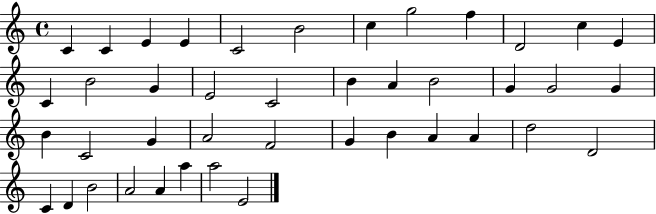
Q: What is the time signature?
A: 4/4